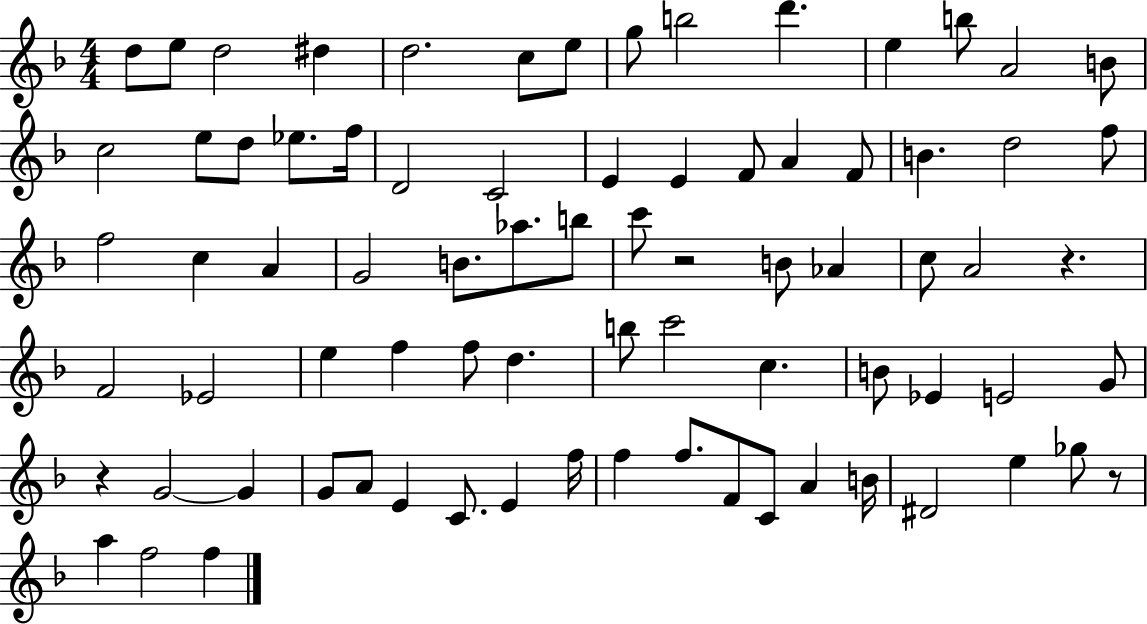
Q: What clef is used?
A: treble